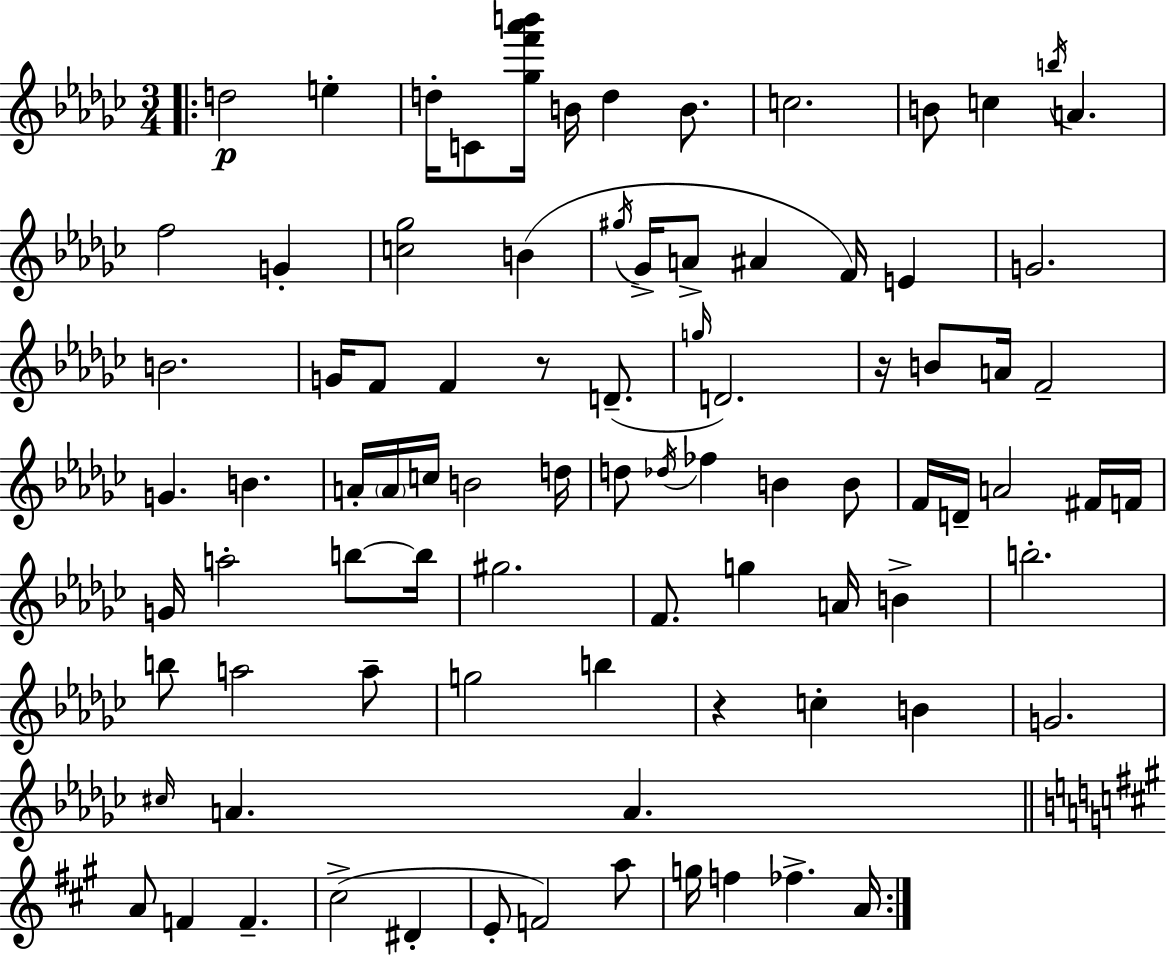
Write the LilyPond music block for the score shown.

{
  \clef treble
  \numericTimeSignature
  \time 3/4
  \key ees \minor
  \repeat volta 2 { \bar ".|:" d''2\p e''4-. | d''16-. c'8 <ges'' f''' aes''' b'''>16 b'16 d''4 b'8. | c''2. | b'8 c''4 \acciaccatura { b''16 } a'4. | \break f''2 g'4-. | <c'' ges''>2 b'4( | \acciaccatura { gis''16 } ges'16-> a'8-> ais'4 f'16) e'4 | g'2. | \break b'2. | g'16 f'8 f'4 r8 d'8.--( | \grace { g''16 } d'2.) | r16 b'8 a'16 f'2-- | \break g'4. b'4. | a'16-. \parenthesize a'16 c''16 b'2 d''16 | d''8 \acciaccatura { des''16 } fes''4 b'4 b'8 | f'16 d'16-- a'2 fis'16 f'16 | \break g'16 a''2-. b''8~ b''16 | gis''2. | f'8. g''4 a'16 b'4-> | b''2.-. | \break b''8 a''2 a''8-- | g''2 b''4 | r4 c''4-. b'4 | g'2. | \break \grace { cis''16 } a'4. a'4. | \bar "||" \break \key a \major a'8 f'4 f'4.-- | cis''2->( dis'4-. | e'8-. f'2) a''8 | g''16 f''4 fes''4.-> a'16 | \break }
}